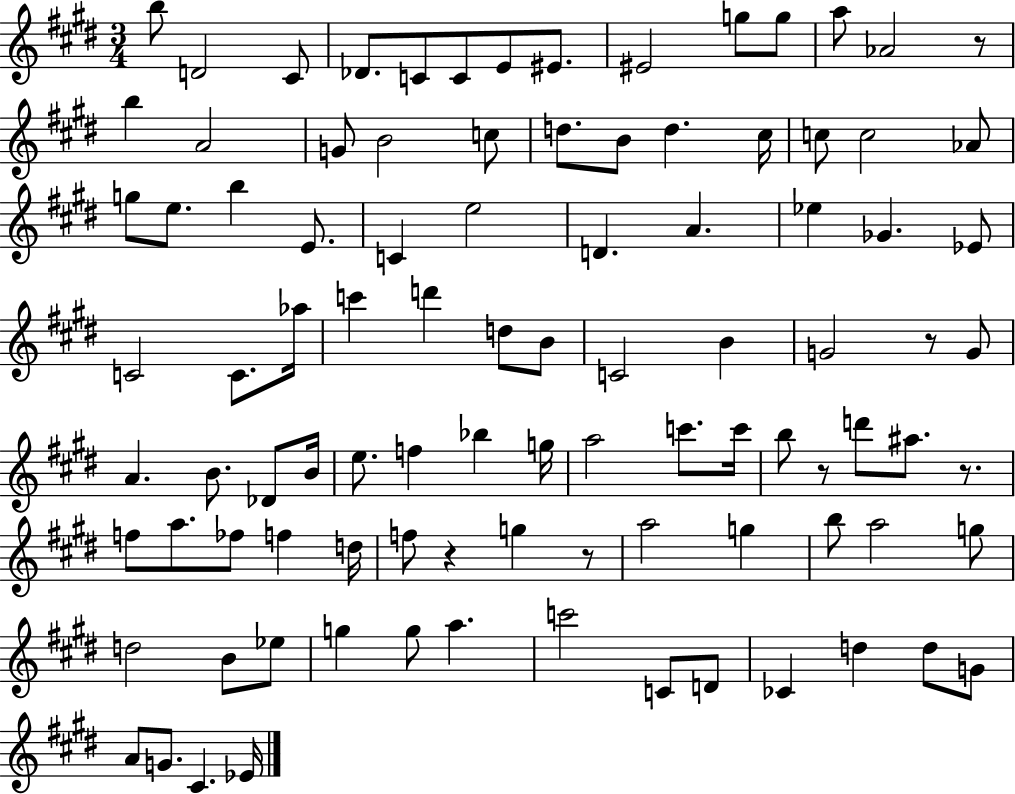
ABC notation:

X:1
T:
M:3/4
L:1/8
K:E
b =D4 C | _D3/2 =C =C E ^E3/2 | ^E4 =g =g | a _A4 z |
b2 A4 | =G B4 =c | =d3/2 B =d3 c/2 | =c =c4 _A |
=g e3/2 b2 E3/2 | =C2 e4 | =D3 A3 | _e2 _G3 _E |
=C4 =C3/2 _a/2 | =c'2 =d'2 =d B | =C4 B2 | =G4 z =G |
A3 B3/2 _D B/2 | e3/2 =f2 _b2 =g/2 | a4 =c'3/2 =c'/2 | b z =d' ^a3/2 z3/2 |
=f a3/2 _f =f2 =d/2 | =f z2 =g2 z | a4 =g2 | b a4 =g |
=d4 B _e | =g2 =g a3 | =c'4 =C =D | _C2 =d2 =d =G |
A =G3/2 C3 _E/2 |]